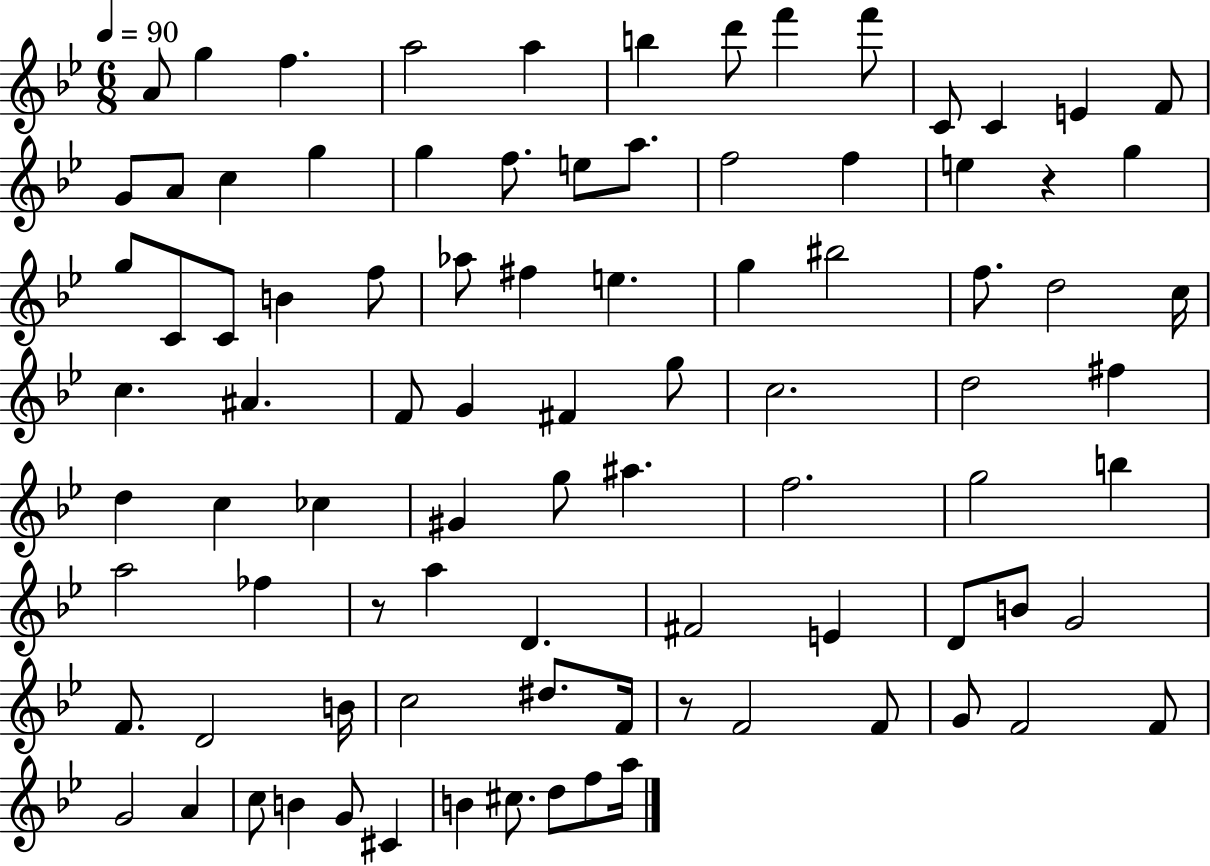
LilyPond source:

{
  \clef treble
  \numericTimeSignature
  \time 6/8
  \key bes \major
  \tempo 4 = 90
  a'8 g''4 f''4. | a''2 a''4 | b''4 d'''8 f'''4 f'''8 | c'8 c'4 e'4 f'8 | \break g'8 a'8 c''4 g''4 | g''4 f''8. e''8 a''8. | f''2 f''4 | e''4 r4 g''4 | \break g''8 c'8 c'8 b'4 f''8 | aes''8 fis''4 e''4. | g''4 bis''2 | f''8. d''2 c''16 | \break c''4. ais'4. | f'8 g'4 fis'4 g''8 | c''2. | d''2 fis''4 | \break d''4 c''4 ces''4 | gis'4 g''8 ais''4. | f''2. | g''2 b''4 | \break a''2 fes''4 | r8 a''4 d'4. | fis'2 e'4 | d'8 b'8 g'2 | \break f'8. d'2 b'16 | c''2 dis''8. f'16 | r8 f'2 f'8 | g'8 f'2 f'8 | \break g'2 a'4 | c''8 b'4 g'8 cis'4 | b'4 cis''8. d''8 f''8 a''16 | \bar "|."
}